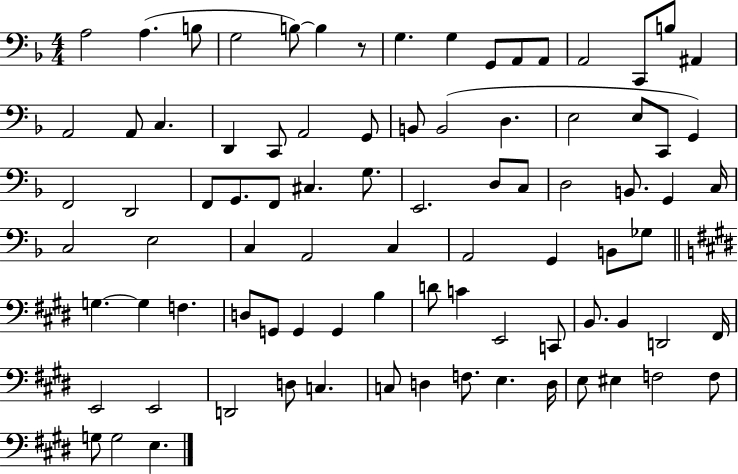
X:1
T:
M:4/4
L:1/8
K:F clef=bass
A,4 (A,3 =B, | G,4 =B,-) =B,2 z | G,3 G,2 G,, A,, A,, | A,,4 C,, =B, ^A,,2 |
A,,4 A,, C,3 | D,,2 C,, A,,4 G,, | =B,, (=B,,4 D,3 | E,4 E, C,, G,,2) |
F,,4 D,,4 | F,, G,,3/2 F,, ^C,3 G,3/2 | E,,6 D, C, | D,4 =B,,3/2 G,,2 C,/2 |
C,4 E,4 | C,2 A,,4 C,2 | A,,4 G,,2 =B,, _G, ||
K:E clef=bass
=G,3- =G,2 =F,3 | =D, =G,, =G,,2 =G,,2 B,2 | =D =C2 E,,4 =C,, | B,,3/2 B,,2 =D,,4 F,,/2 |
E,,4 E,,4 | =D,,4 =D, =C,3 | =C, =D,2 =F,3/2 E,3 =D,/2 | E, ^E,2 =F,4 =F, |
=G, =G,4 E,3 |]